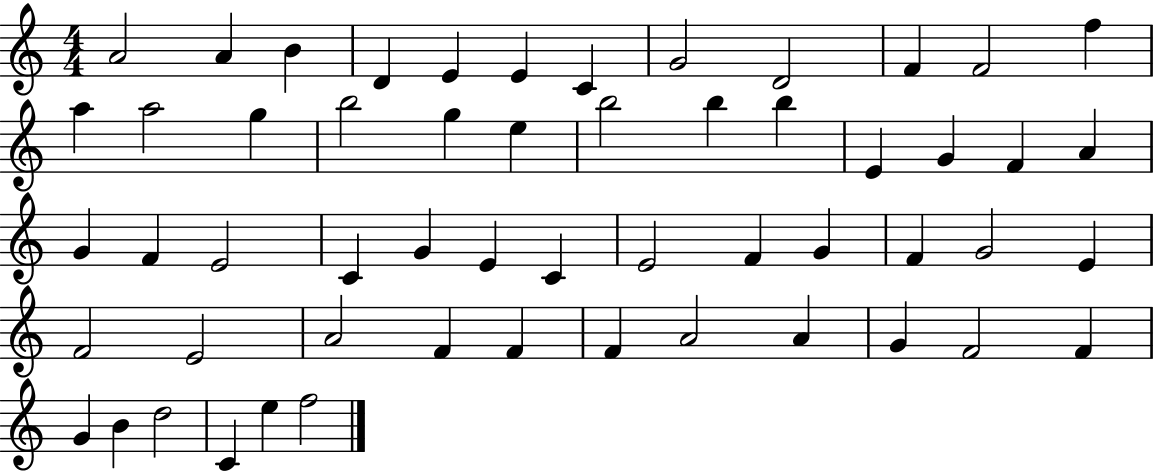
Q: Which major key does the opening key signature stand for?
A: C major